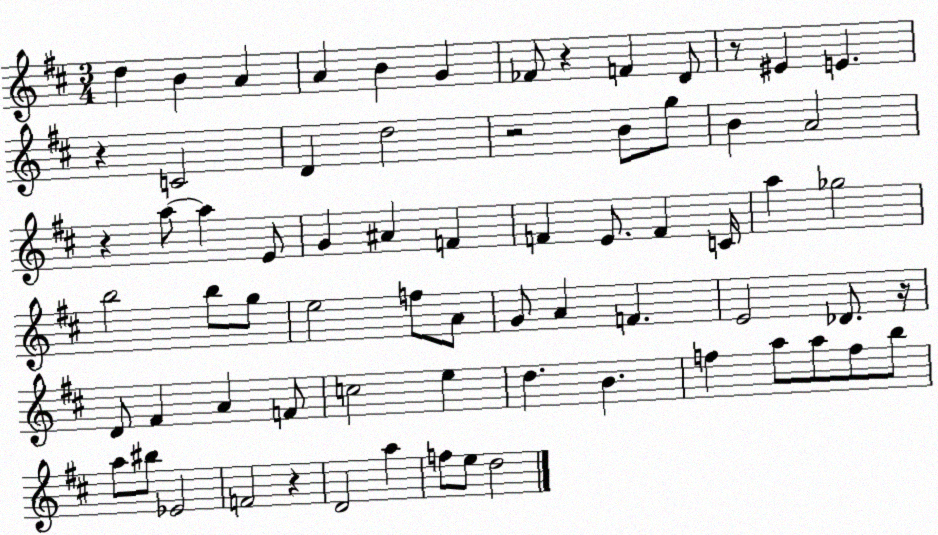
X:1
T:
M:3/4
L:1/8
K:D
d2 B2 A2 | A2 B2 G2 | _F z2 =F2 D | z ^E2 =E3 |
z2 =C4 | D2 d4 | z4 B g | B2 A4 |
z2 a- a2 E | G2 ^A2 =F2 | =F2 E3/2 =F2 =C/2 | a2 _g4 |
b4 b g | e4 =f A | G A2 =F3 | E4 _D3/2 z/2 |
D F2 A2 =F | =c4 e2 | d3 B3 | =f2 a a =f b |
a ^b _E4 | =F4 z2 | D4 a2 | =f e d4 |]